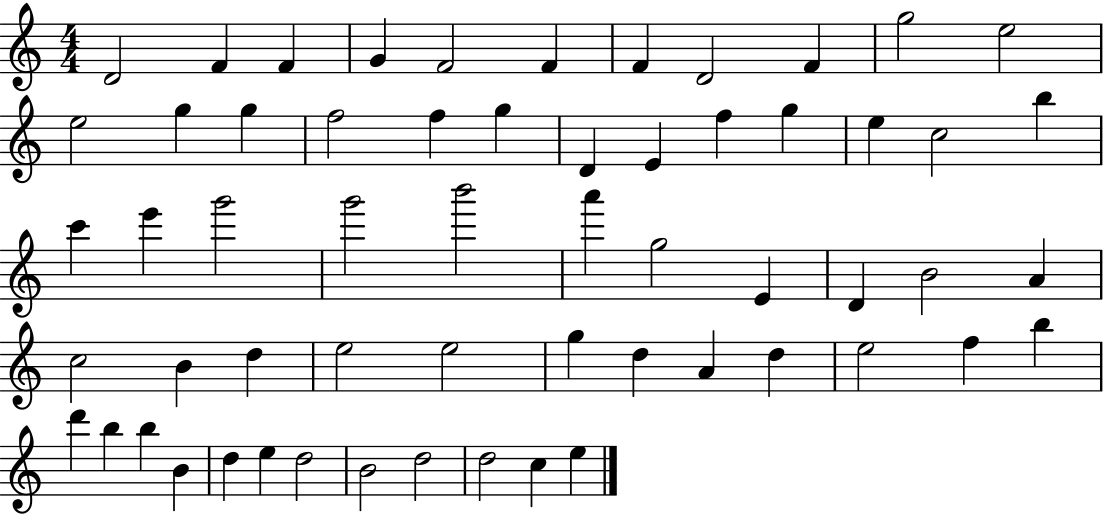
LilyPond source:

{
  \clef treble
  \numericTimeSignature
  \time 4/4
  \key c \major
  d'2 f'4 f'4 | g'4 f'2 f'4 | f'4 d'2 f'4 | g''2 e''2 | \break e''2 g''4 g''4 | f''2 f''4 g''4 | d'4 e'4 f''4 g''4 | e''4 c''2 b''4 | \break c'''4 e'''4 g'''2 | g'''2 b'''2 | a'''4 g''2 e'4 | d'4 b'2 a'4 | \break c''2 b'4 d''4 | e''2 e''2 | g''4 d''4 a'4 d''4 | e''2 f''4 b''4 | \break d'''4 b''4 b''4 b'4 | d''4 e''4 d''2 | b'2 d''2 | d''2 c''4 e''4 | \break \bar "|."
}